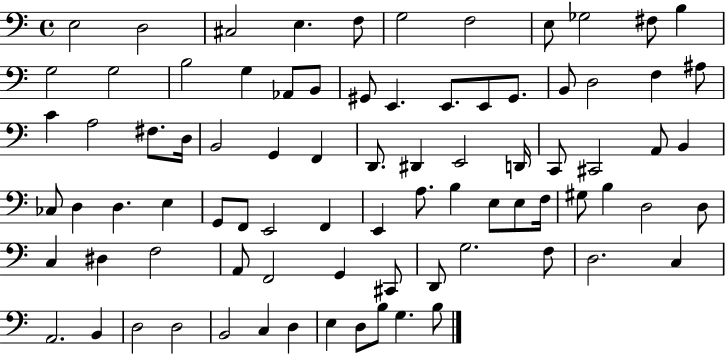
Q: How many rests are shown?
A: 0